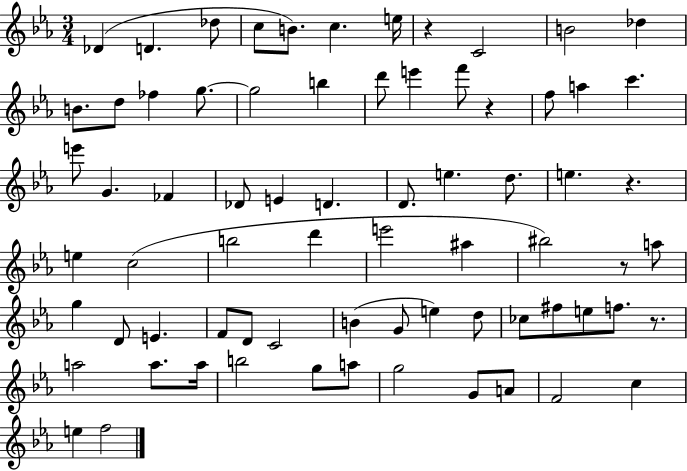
{
  \clef treble
  \numericTimeSignature
  \time 3/4
  \key ees \major
  des'4( d'4. des''8 | c''8 b'8.) c''4. e''16 | r4 c'2 | b'2 des''4 | \break b'8. d''8 fes''4 g''8.~ | g''2 b''4 | d'''8 e'''4 f'''8 r4 | f''8 a''4 c'''4. | \break e'''8 g'4. fes'4 | des'8 e'4 d'4. | d'8. e''4. d''8. | e''4. r4. | \break e''4 c''2( | b''2 d'''4 | e'''2 ais''4 | bis''2) r8 a''8 | \break g''4 d'8 e'4. | f'8 d'8 c'2 | b'4( g'8 e''4) d''8 | ces''8 fis''8 e''8 f''8. r8. | \break a''2 a''8. a''16 | b''2 g''8 a''8 | g''2 g'8 a'8 | f'2 c''4 | \break e''4 f''2 | \bar "|."
}